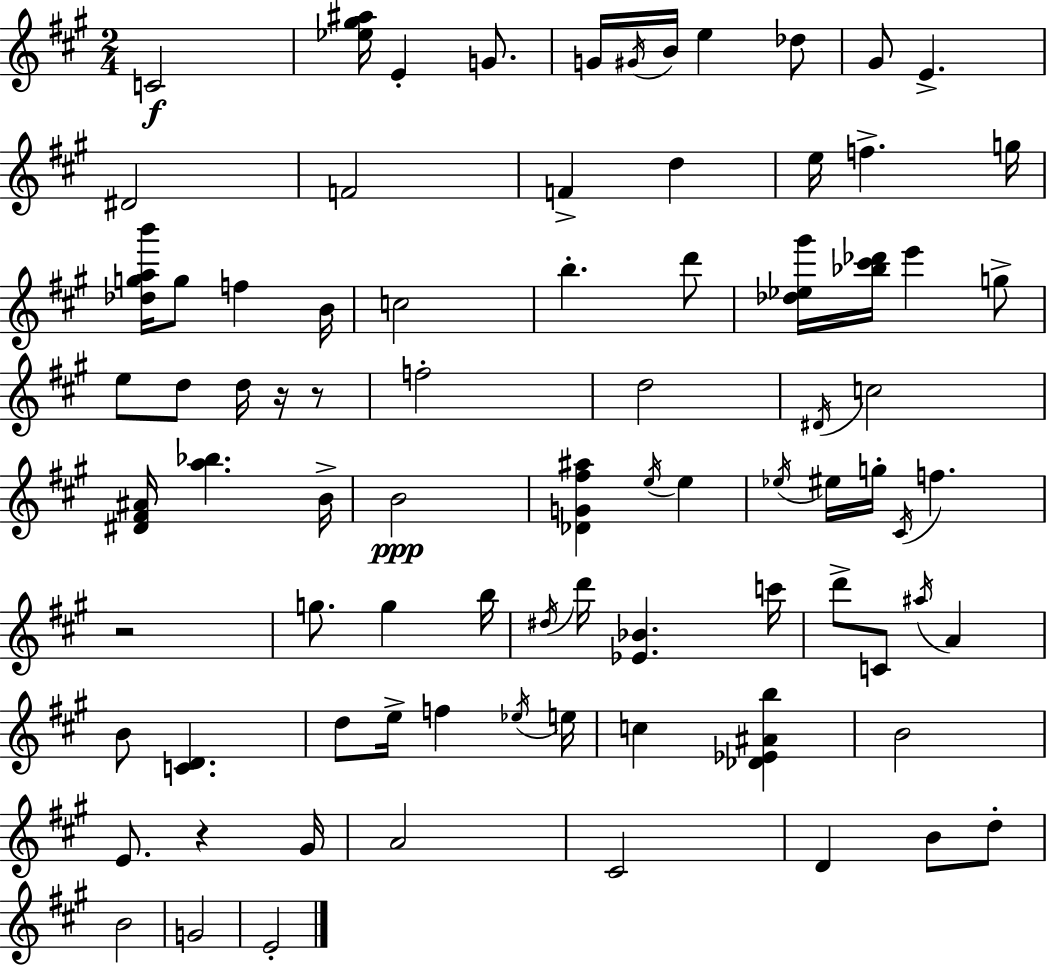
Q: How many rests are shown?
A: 4